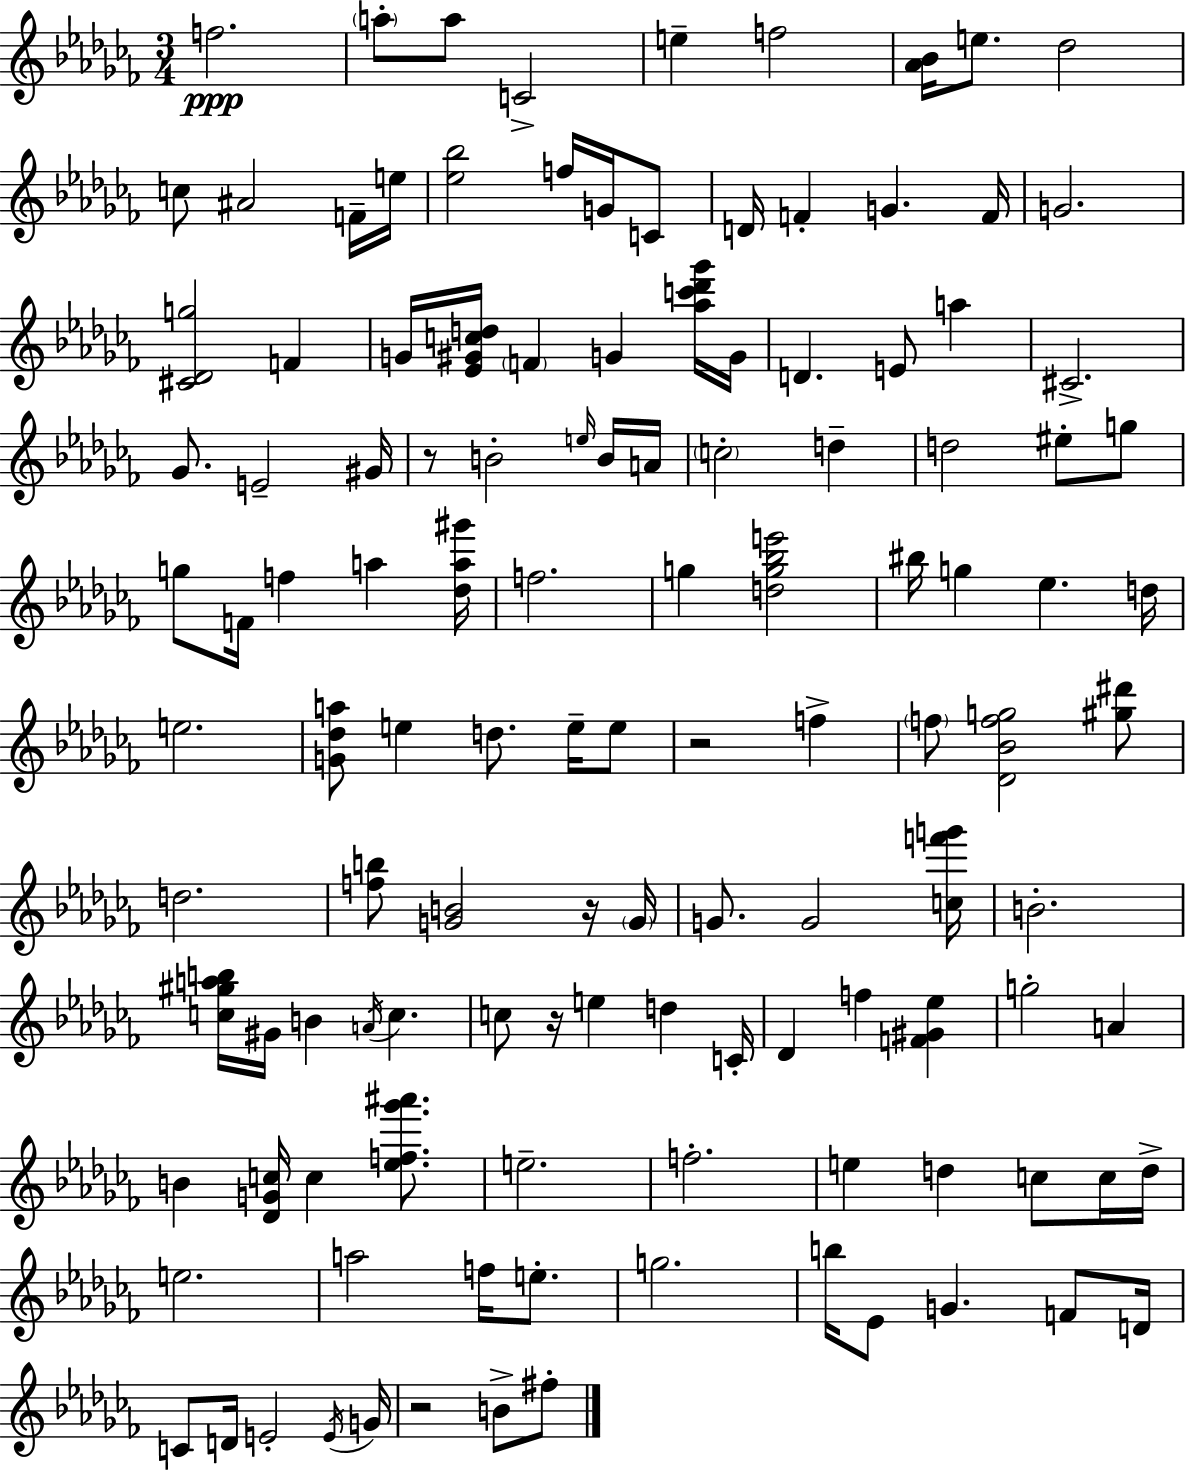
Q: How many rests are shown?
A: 5